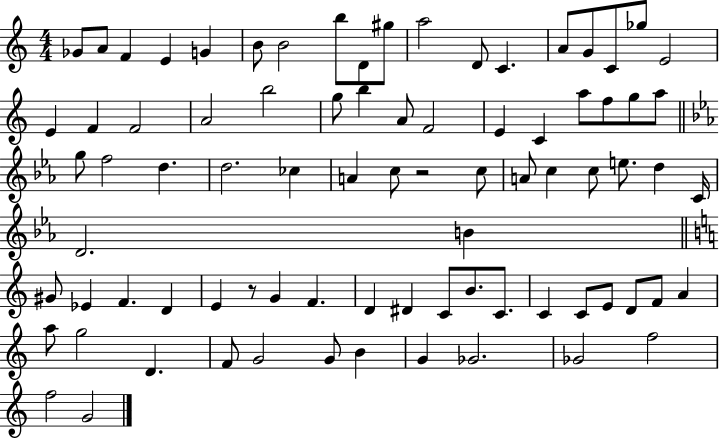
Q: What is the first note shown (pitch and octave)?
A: Gb4